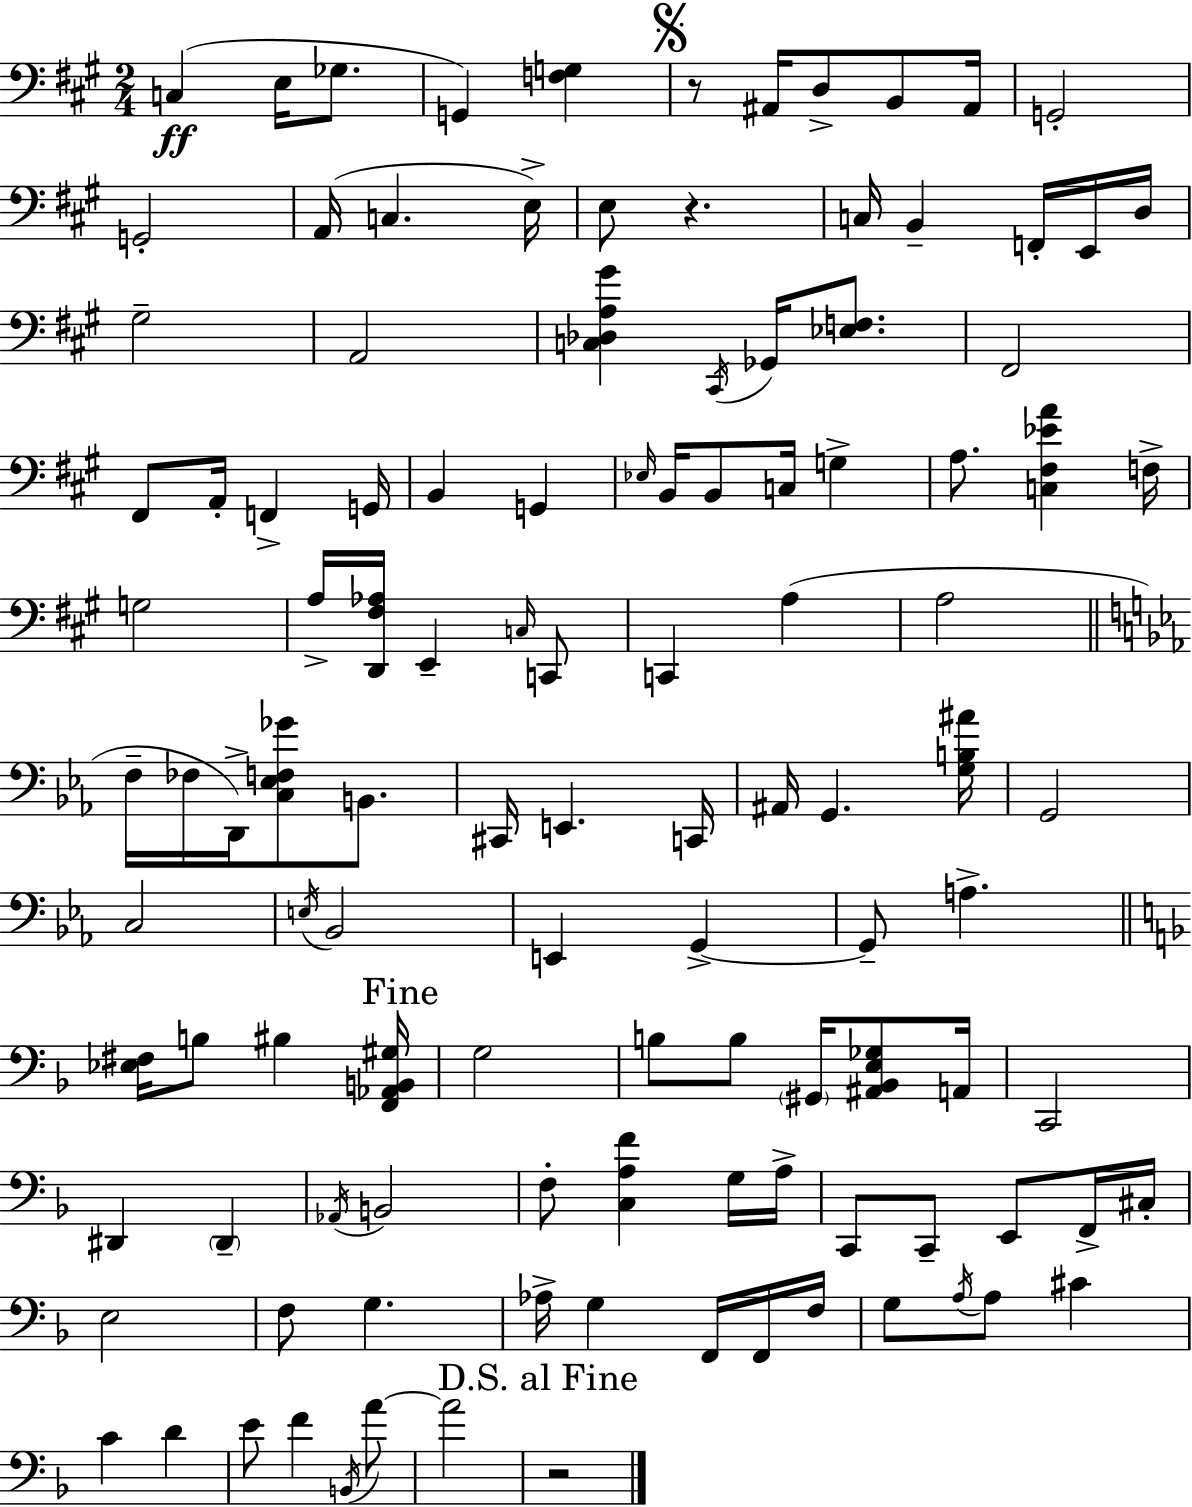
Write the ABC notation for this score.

X:1
T:
M:2/4
L:1/8
K:A clef=bass
(!ff!=C,2 E,/2 _G,3/2 | =G,,2) [=F,=G,]2 !segno!| z ^A,,/2 !accent!D, B,, ^A,,/2 | .=G,,4 |
.=G,,4 | (A,,/2 =C,3 !accent!E,/2) | E, z3 | =C,/2 !tenuto!B,,2 .=F,,/2 E,,/2 D,/2 |
!tenuto!G,4 | A,,4 | [=C,_D,A,G]2 {/^C,,/2} _G,,/2 [_E,=F,]3/2 | F,,4 |
F,, .A,,/2 !accent!=F,,2 =G,,/2 | B,,2 =G,,2 | {_E,/2} B,,/2 B,, =C,/2 !accent!=G,2 | A,3/2 [=C,F,_EA]2 !accent!=F,/2 |
=G,4 | !accent!A,/2 [D,,F,_A,]/2 !tenuto!E,,2 {=C,/2} =C,, | =C,,2 (A,2 | A,4 ||
K:Eb clef=bass
!tenuto!F,/2 _F,/2 !accent!D,,/2) [C,E,=F,_G] =B,,3/2 | ^C,,/2 =E,,3 =C,,/2 | ^A,,/2 G,,3 [G,=B,^A]/2 | G,,4 |
C,4 | {/=E,/2} B,,4 | =E,,2 !accent!G,,2- | !tenuto!G,, !accent!=A,3 ||
K:F clef=bass
[_E,^F,]/2 =B, ^B,2 [=F,,_A,,=B,,^G,]/2 "^Fine"| G,4 | =B, =B, ^G,,/2 [^A,,_B,,E,_G,] =A,,/2 | C,,4 |
^D,,2 !tenuto!^D,,2 | {/_A,,/2} =B,,4 | .F, [C,A,F]2 G,/2 !accent!A,/2 | C,, !tenuto!C,, E,, !accent!F,,/2 .^C,/2 |
E,4 | F, G,3 | !accent!_A,/2 G,2 F,,/2 F,,/2 F,/2 | G, {/A,/2} A, ^C2 |
C2 D2 | E F2 {/=B,,/2} A- | A4 | z4 "^D.S. al Fine"|]